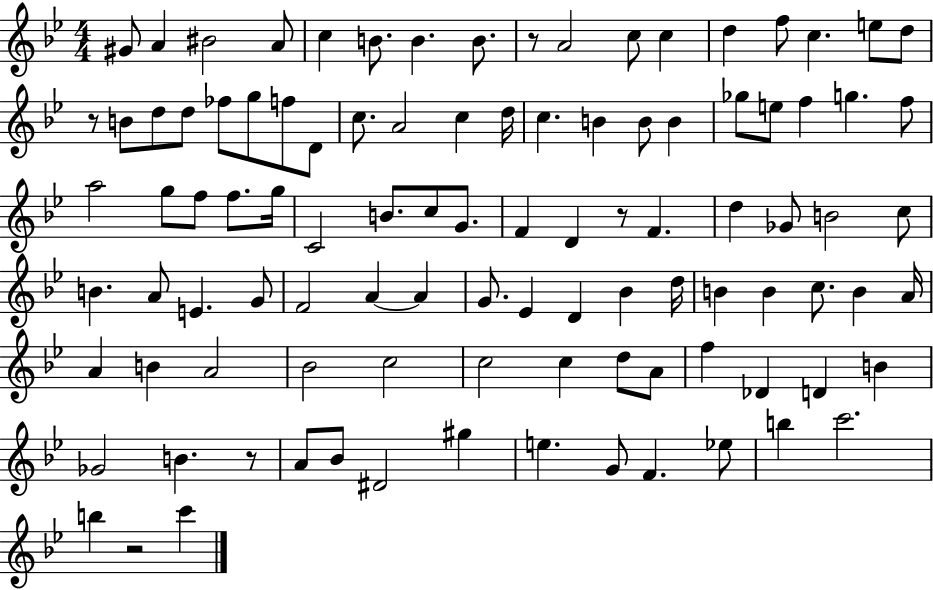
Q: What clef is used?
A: treble